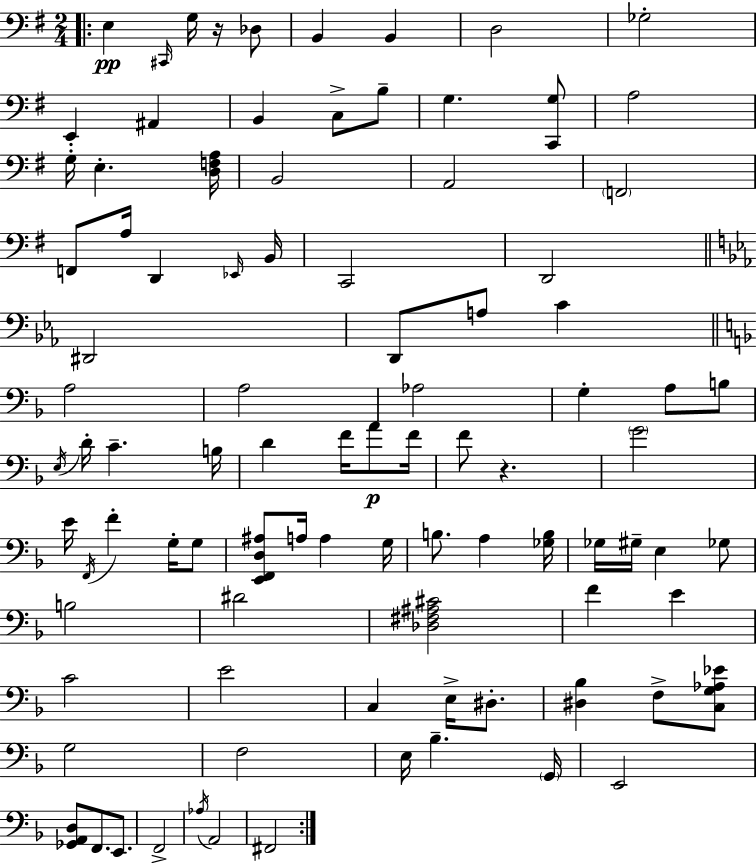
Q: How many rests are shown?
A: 2